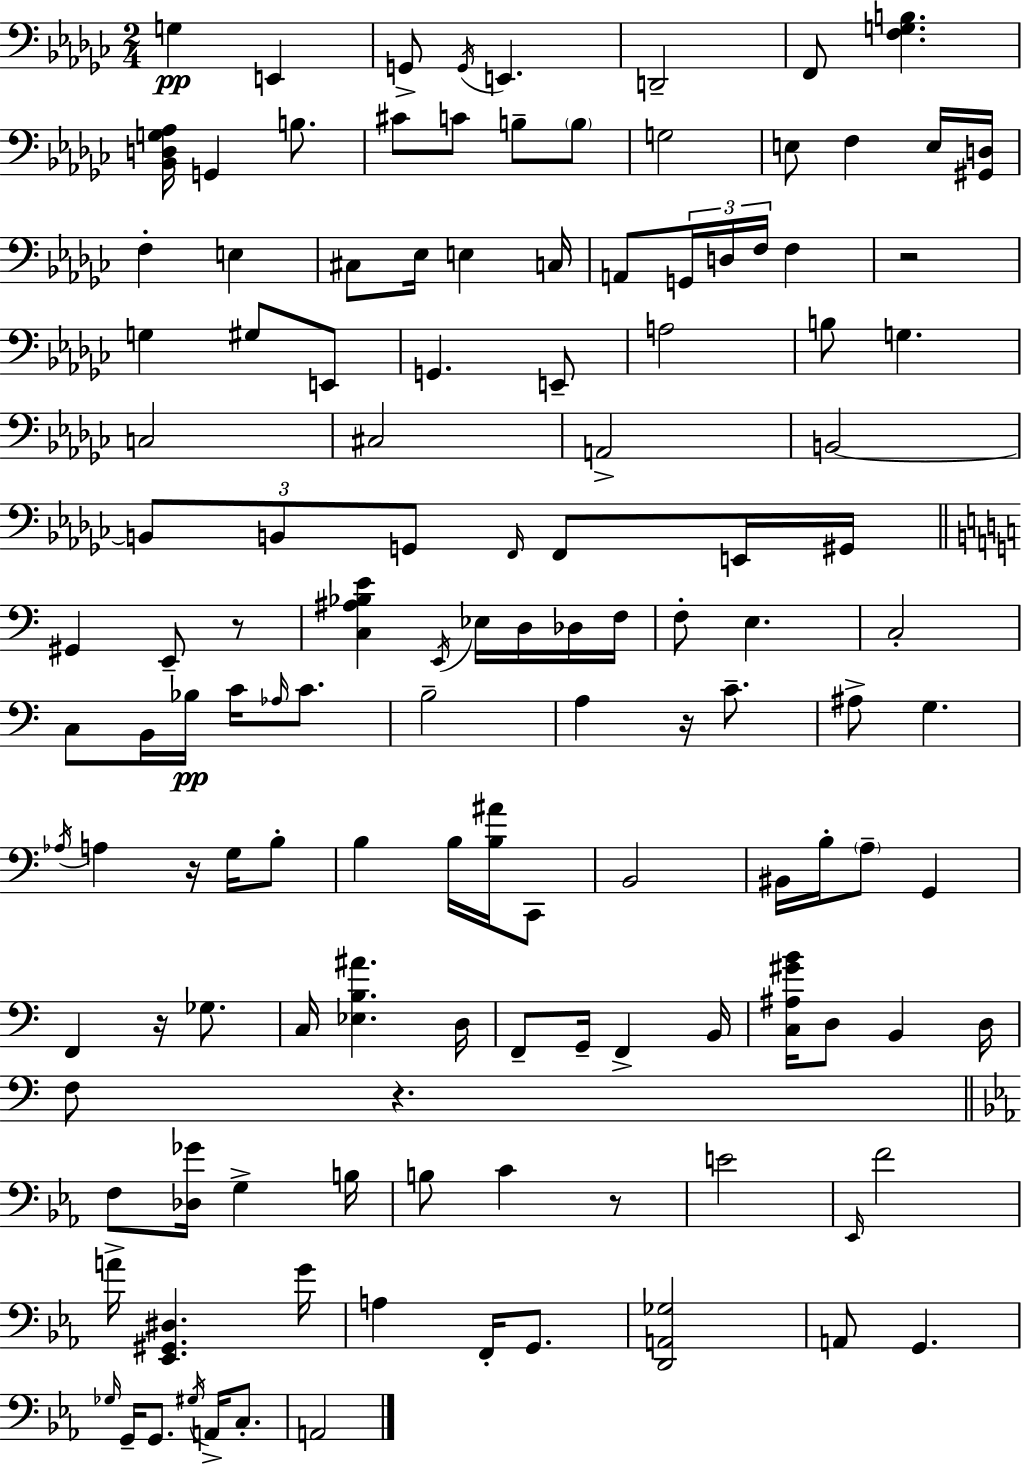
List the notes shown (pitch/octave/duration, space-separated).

G3/q E2/q G2/e {G2/s} E2/q. D2/h F2/e [F3,G3,B3]/q. [Bb2,D3,G3,Ab3]/s G2/q B3/e. C#4/e C4/e B3/e B3/e G3/h E3/e F3/q E3/s [G#2,D3]/s F3/q E3/q C#3/e Eb3/s E3/q C3/s A2/e 3(G2/s D3/s F3/s) F3/q R/h G3/q G#3/e E2/e G2/q. E2/e A3/h B3/e G3/q. C3/h C#3/h A2/h B2/h 3(B2/e B2/e G2/e) {F2/s} F2/e E2/s G#2/s G#2/q E2/e R/e [C3,A#3,Bb3,E4]/q {E2/s} Eb3/s D3/s Db3/s F3/s F3/e E3/q. C3/h C3/e B2/s Bb3/s C4/s {Ab3/s} C4/e. B3/h A3/q R/s C4/e. A#3/e G3/q. {Ab3/s} A3/q R/s G3/s B3/e B3/q B3/s [B3,A#4]/s C2/e B2/h B#2/s B3/s A3/e G2/q F2/q R/s Gb3/e. C3/s [Eb3,B3,A#4]/q. D3/s F2/e G2/s F2/q B2/s [C3,A#3,G#4,B4]/s D3/e B2/q D3/s F3/e R/q. F3/e [Db3,Gb4]/s G3/q B3/s B3/e C4/q R/e E4/h {Eb2/s} F4/h A4/s [Eb2,G#2,D#3]/q. G4/s A3/q F2/s G2/e. [D2,A2,Gb3]/h A2/e G2/q. {Gb3/s} G2/s G2/e. {G#3/s} A2/s C3/e. A2/h